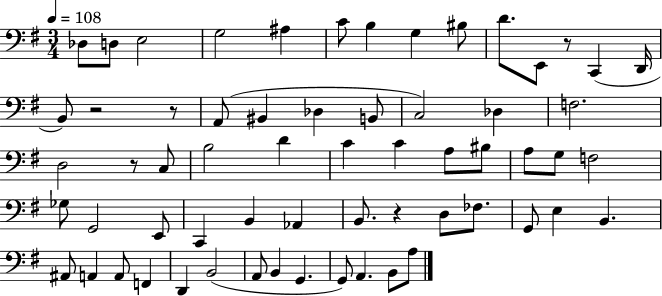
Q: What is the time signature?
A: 3/4